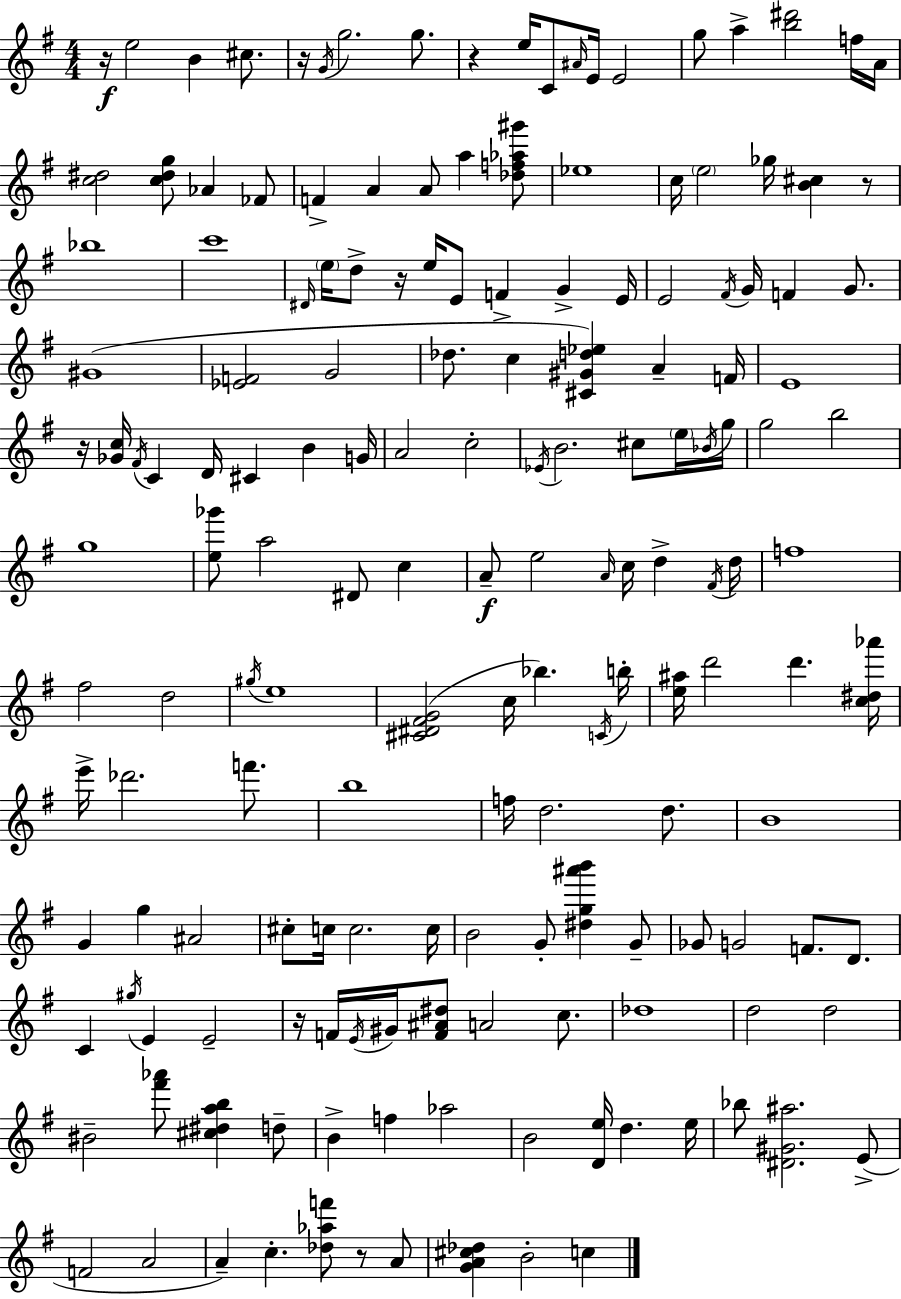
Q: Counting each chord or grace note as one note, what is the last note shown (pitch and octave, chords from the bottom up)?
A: C5